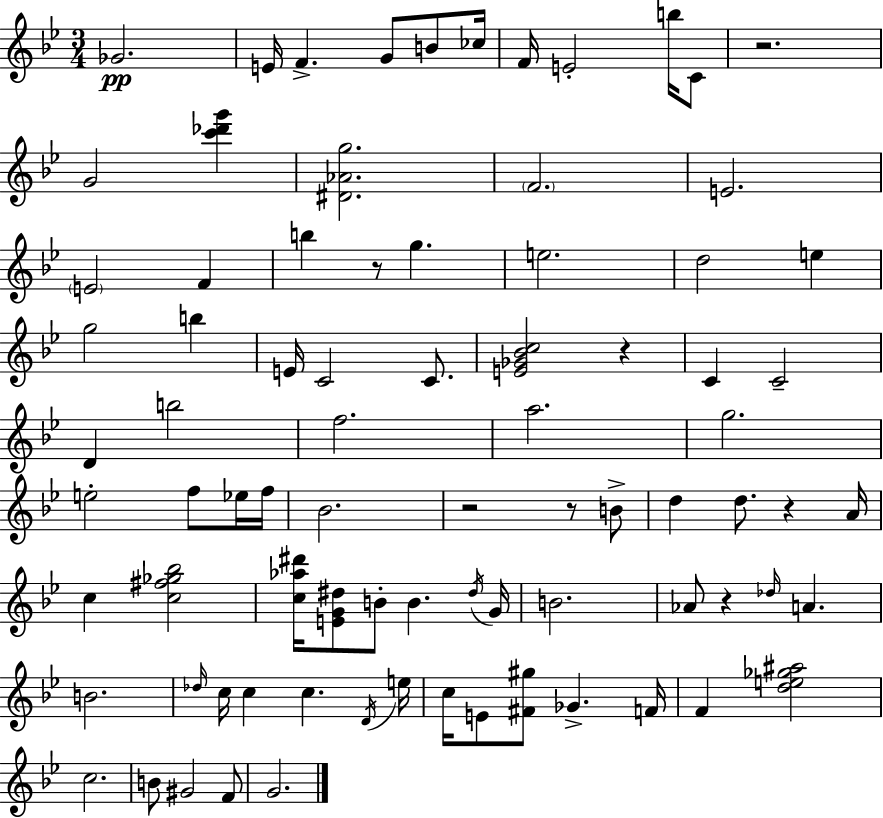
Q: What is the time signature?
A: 3/4